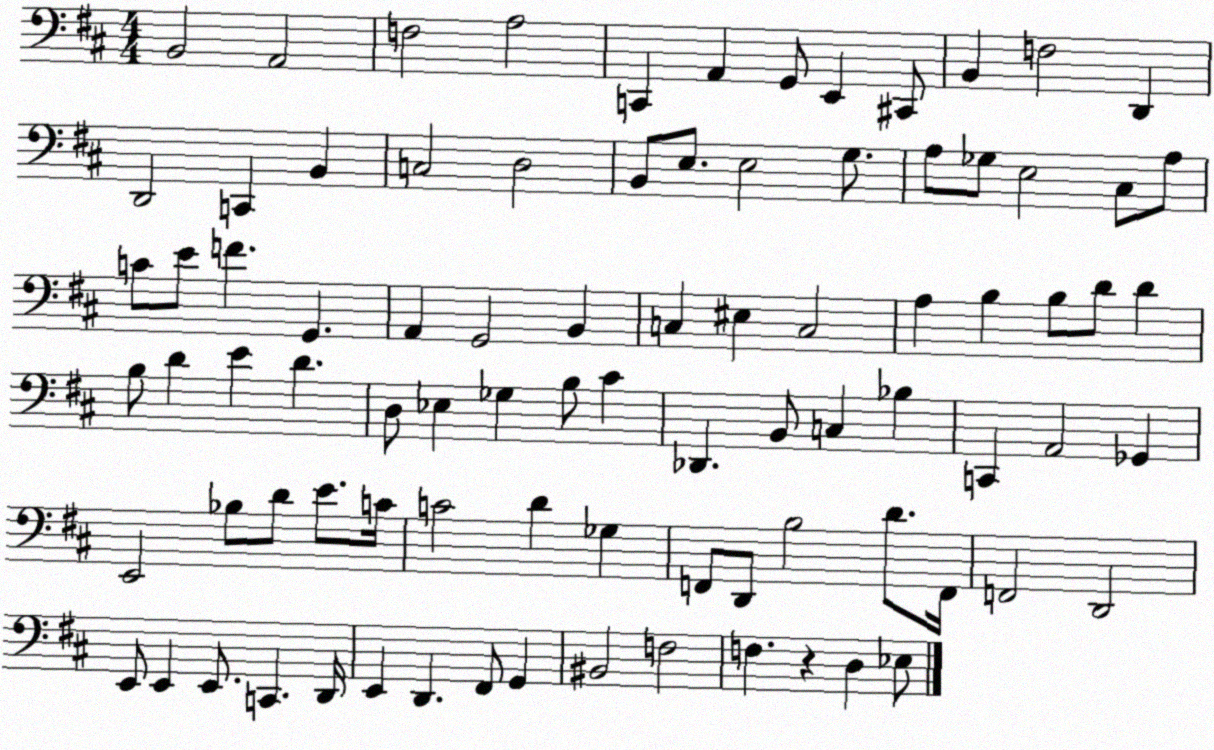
X:1
T:
M:4/4
L:1/8
K:D clef=bass
B,,4 A,,4 | =F,4 A,4 | =C,,2 A,,2 G,, E,,2 ^C,, | B,,2 =F,4 D,,2 |
D,,4 =C,,2 B,,2 | =C,4 D,4 | B,, E,3/2 E,4 G,3/2 | A, _G, E,4 C, A, |
=C E =F3 G,,3 | A,,2 G,,4 B,,2 | =C,2 ^E,2 =C,4 | A,2 B,2 B, D D2 |
B, D2 E2 D3 | D, _E,2 _G,2 B, C2 | _D,,3 B,, =C,2 _B,2 | =C,,2 A,,4 _G,,2 |
E,,4 _B, D E3/2 =C/2 | =C4 D2 _G,2 | =F,, D,, B,4 D3/2 =F,,/2 | =F,,4 D,,4 |
E,, E,,2 E,,3/2 =C,,3 D,,/2 | E,,2 D,,3 F,, G,,2 | ^B,,4 =F,4 | =F,3 z2 D,2 _E, |]